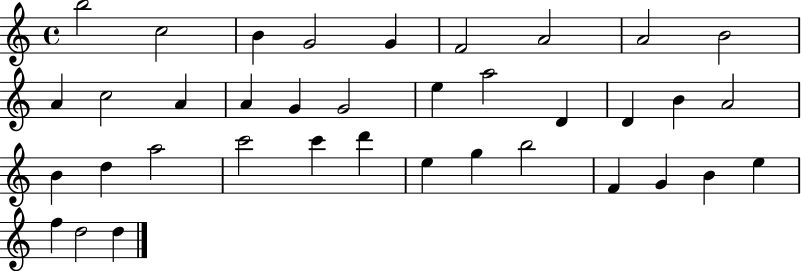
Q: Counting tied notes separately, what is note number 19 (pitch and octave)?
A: D4